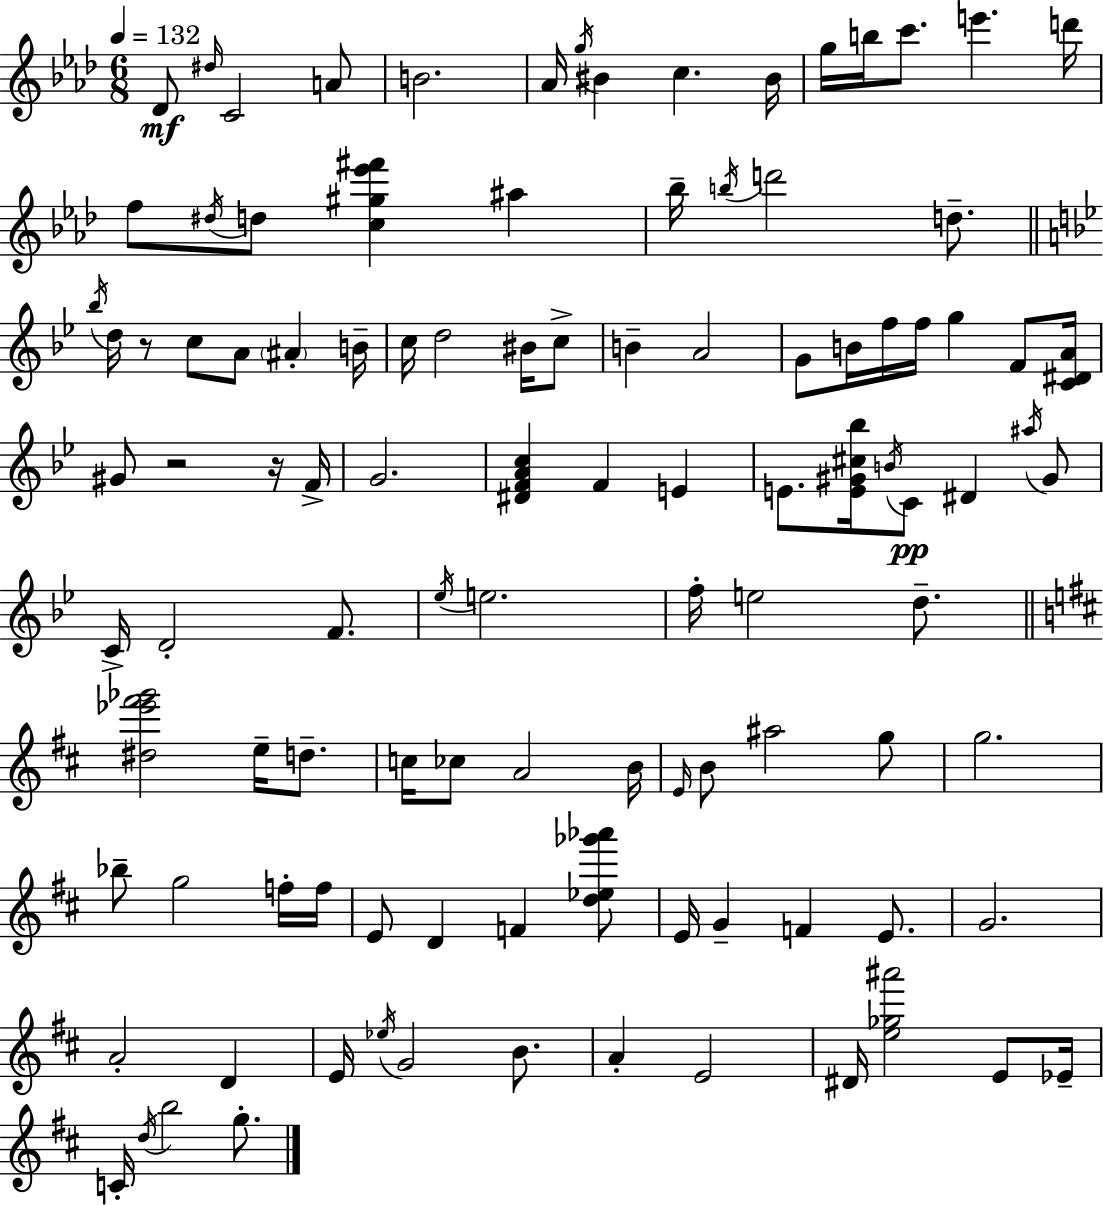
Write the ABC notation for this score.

X:1
T:
M:6/8
L:1/8
Q:1/4=132
K:Fm
!mf!D {^d/2} C4 =A | =B6 | A/2 {/g/2} ^B2 c3 ^B/2 | g/2 =b/2 c'3/2 =e'3 =d'/2 |
f {/^d/2} =d [c^ge'^f']2 ^a2 | !tenuto!b/2 {/=b/2} =d'4 !tenuto!=d3/2 ||
K:Gm
{/b/2} d/2 z c A .^A2 !tenuto!=B/2 | c/2 d4 ^B/2 !accent!c | !tenuto!=B2 A4 | G =B/2 f/2 f/2 g2 F [C^DA]/2 |
^G z4 z/2 !accent!F/2 | G6 | [^DFAc]2 F2 =E2 | =E3/2 [=E^G^cb]/2 {/=B/2} !pp!=C ^D2 {/^a/2} ^G |
!accent!C/2 .D4 F3/2 | {/e/2} =e6 | .f/2 =e4 !tenuto!d3/2 ||
K:D
[^d_e'f'_g']4 !tenuto!=e/2 !tenuto!=d3/2 | =c/2 _c A4 B/2 | {E/2} B ^a4 g | g6 |
!tenuto!_b g4 .=f/2 =f/2 | E D2 =F2 [d_e_g'_a'] | E/2 !tenuto!G2 =F2 E3/2 | G6 |
.A4 D2 | E/2 {/_e/2} G4 B3/2 | .A2 E4 | ^D/2 [e_g^a']4 E !tenuto!_E/2 |
.=C/2 {/d/2} b4 .g3/2 |]